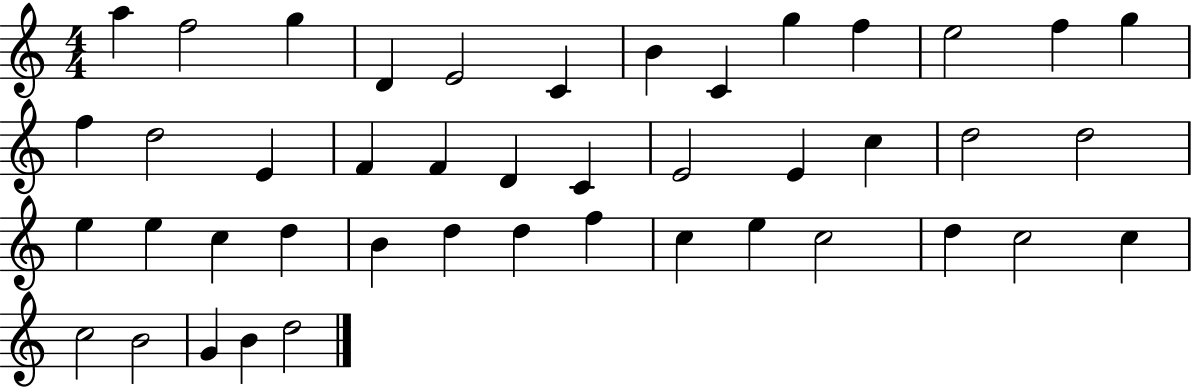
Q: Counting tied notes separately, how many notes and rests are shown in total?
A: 44